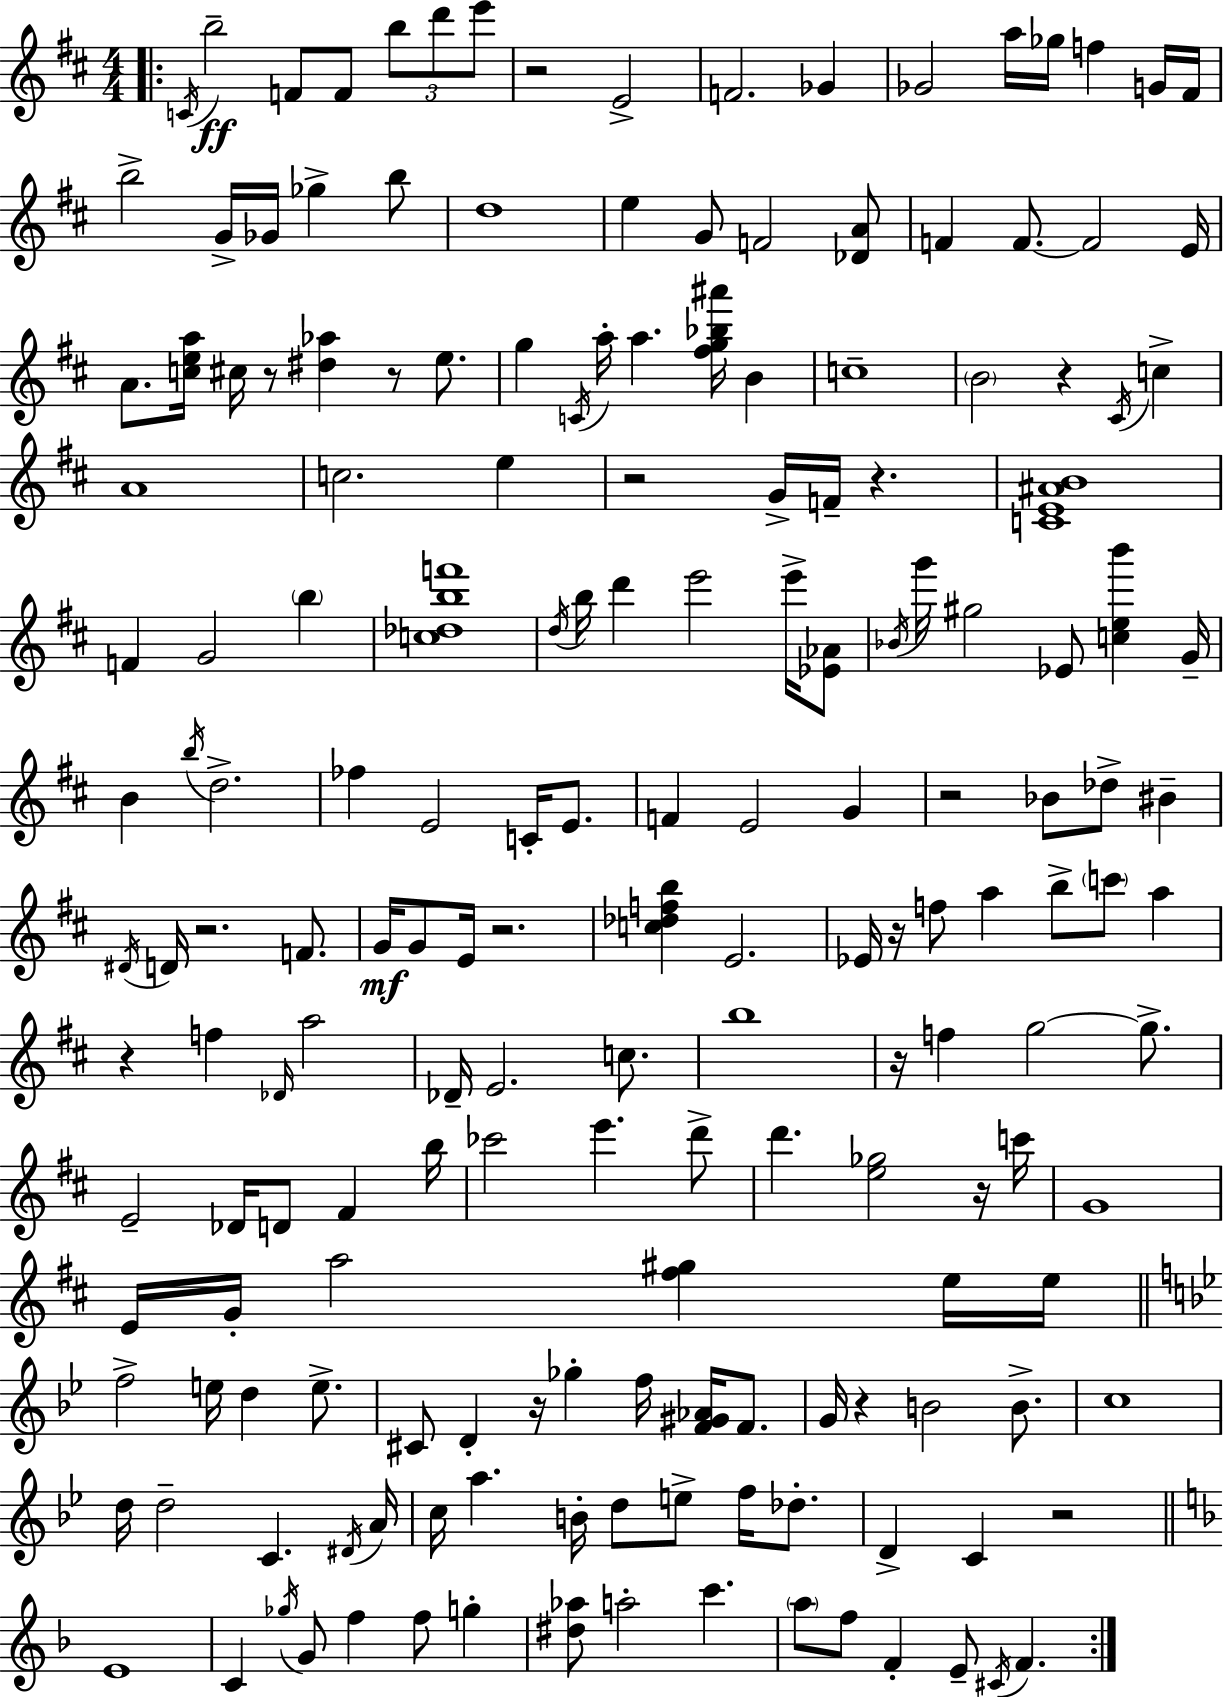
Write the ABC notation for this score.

X:1
T:
M:4/4
L:1/8
K:D
|: {/=C/2} !ff!!tenuto!b4 =F =F (3b d' e' | z4 !accent!E4 | =F6 _G2 | _G4 a/2 _g/2 =f2 =G/2 ^F/2 |
!accent!b4 !accent!G/2 _G/2 !accent!_g2 b | d8 | e2 G =F4 [_DA] | =F2 =F3/2- =F4 E/2 |
A3/2 [=cea]/2 ^c/2 z [^d_a]2 z e3/2 | g2 {/=C/2} .a/2 a3 [fg_b^a']/2 =B2 | !tenuto!=c8 | B4 z2 {/C/2} !accent!=c2 |
A8 | =c6 e2 | z4 !accent!G/2 !tenuto!=F/2 z3 | [=CE^AB]8 |
=F2 G4 b2 | [=c_db=f']8 | {/d/2} b/2 d'2 e'4 !accent!e'/2 [_E_A] | {/_B/2} g'/2 ^g4 _E [=c=e=b']2 !tenuto!=G/2 |
B2 {/b/2} !accent!d6 | _f2 E4 .=C/2 E3/2 | =F2 E4 G2 | z4 _B !accent!_d !tenuto!^B2 |
{/^D/2} =D/2 z6 =F3/2 | !mf!G/2 G E/2 z6 | [=c_d=fb]2 E6 | _E/2 z/2 =f a2 !accent!b =c' a2 |
z2 =f2 {_D/2} a4 | !tenuto!_D/2 E6 =c3/2 | b8 | z/2 =f2 g4- !accent!g3/2 |
!tenuto!E4 _D/2 =D F2 b/2 | _c'4 e'3 !accent!d' | d'3 [e_g]4 z/2 =c'/2 | G8 |
E/2 .G/2 a4 [f^g]2 e/2 e/2 ||
K:Gm
!accent!f4 =e/2 d2 !accent!=e3/2 | ^C .D2 z/2 ._g2 f/2 [F^G_A]/2 F3/2 | G/2 z2 =B4 !accent!=B3/2 | c8 |
d/2 !tenuto!d4 C3 {/^D/2} A/2 | c/2 a3 .=B/2 d !accent!=e f/2 ._d3/2 | !accent!D2 C2 z4 ||
K:F
E8 | C2 {/_g/2} =G f2 f .=g2 | [^d_a] .=a4 c'3 | a f .F2 !tenuto!E {/^C/2} F3 :|